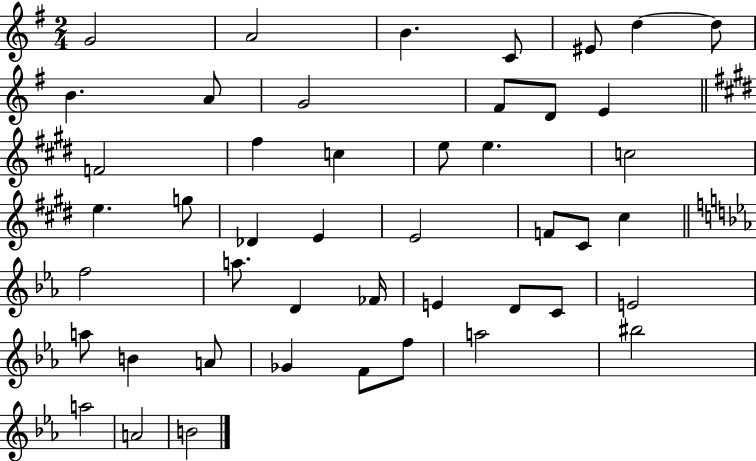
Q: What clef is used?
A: treble